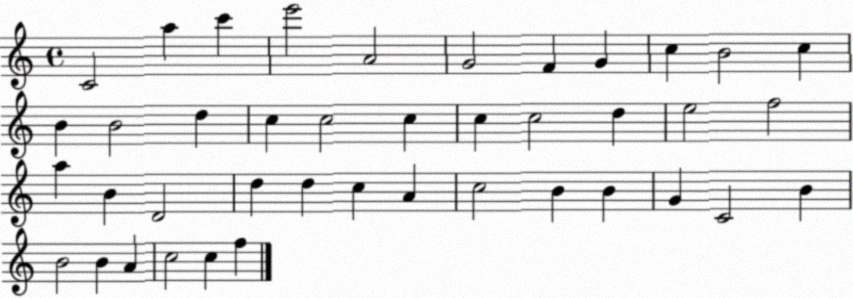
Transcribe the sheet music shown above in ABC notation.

X:1
T:
M:C
L:1/8
K:C
C4 a2 c'2 | e'4 A4 | G4 F2 G2 | c2 B4 c2 |
B2 B4 d2 | c2 c4 c2 | c2 c4 d2 | e4 f4 |
a2 B2 D4 | d2 d2 c2 A2 | c4 B2 B2 | G2 C4 B2 |
B4 B2 A2 | c4 c2 f2 |]